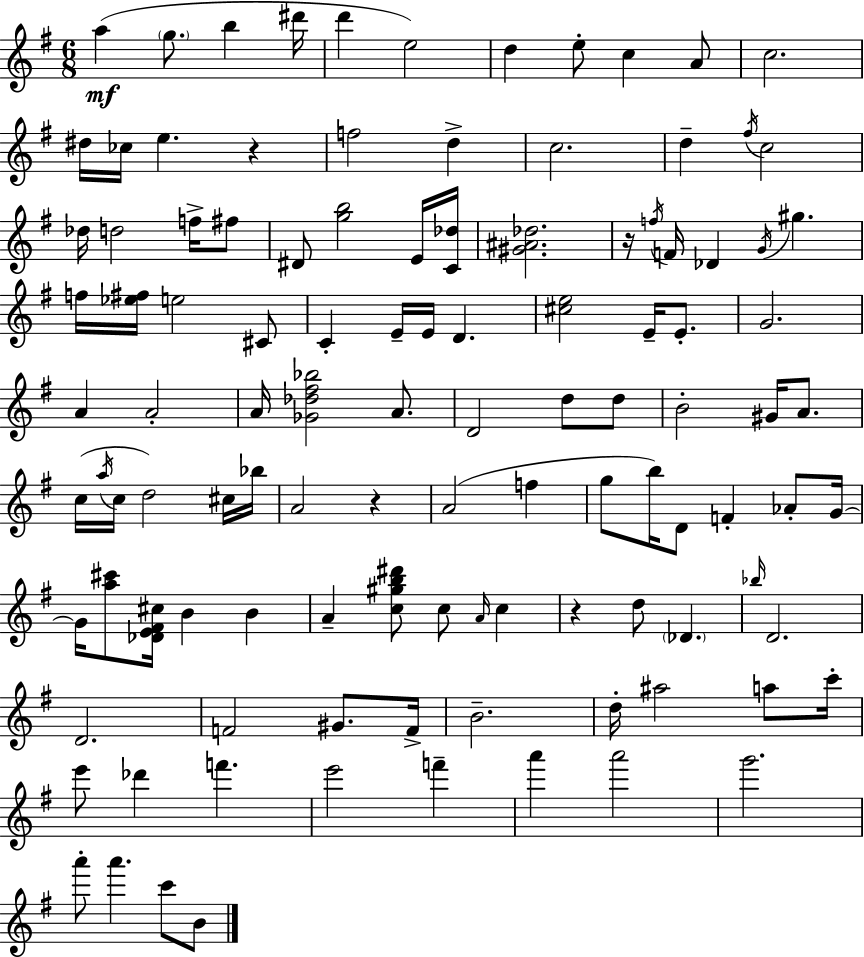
A5/q G5/e. B5/q D#6/s D6/q E5/h D5/q E5/e C5/q A4/e C5/h. D#5/s Cb5/s E5/q. R/q F5/h D5/q C5/h. D5/q {F#5/s} C5/h Db5/s D5/h F5/s F#5/e D#4/e [G5,B5]/h E4/s [C4,Db5]/s [G#4,A#4,Db5]/h. R/s {F5/s} F4/s Db4/q {G4/s} G#5/q. F5/s [Eb5,F#5]/s E5/h C#4/e C4/q E4/s E4/s D4/q. [C#5,E5]/h E4/s E4/e. G4/h. A4/q A4/h A4/s [Gb4,Db5,F#5,Bb5]/h A4/e. D4/h D5/e D5/e B4/h G#4/s A4/e. C5/s {A5/s} C5/s D5/h C#5/s Bb5/s A4/h R/q A4/h F5/q G5/e B5/s D4/e F4/q Ab4/e G4/s G4/s [A5,C#6]/e [Db4,E4,F#4,C#5]/s B4/q B4/q A4/q [C5,G#5,B5,D#6]/e C5/e {A4/s} C5/q R/q D5/e Db4/q. {Bb5/s} D4/h. D4/h. F4/h G#4/e. F4/s B4/h. D5/s A#5/h A5/e C6/s E6/e Db6/q F6/q. E6/h F6/q A6/q A6/h G6/h. A6/e A6/q. C6/e B4/e